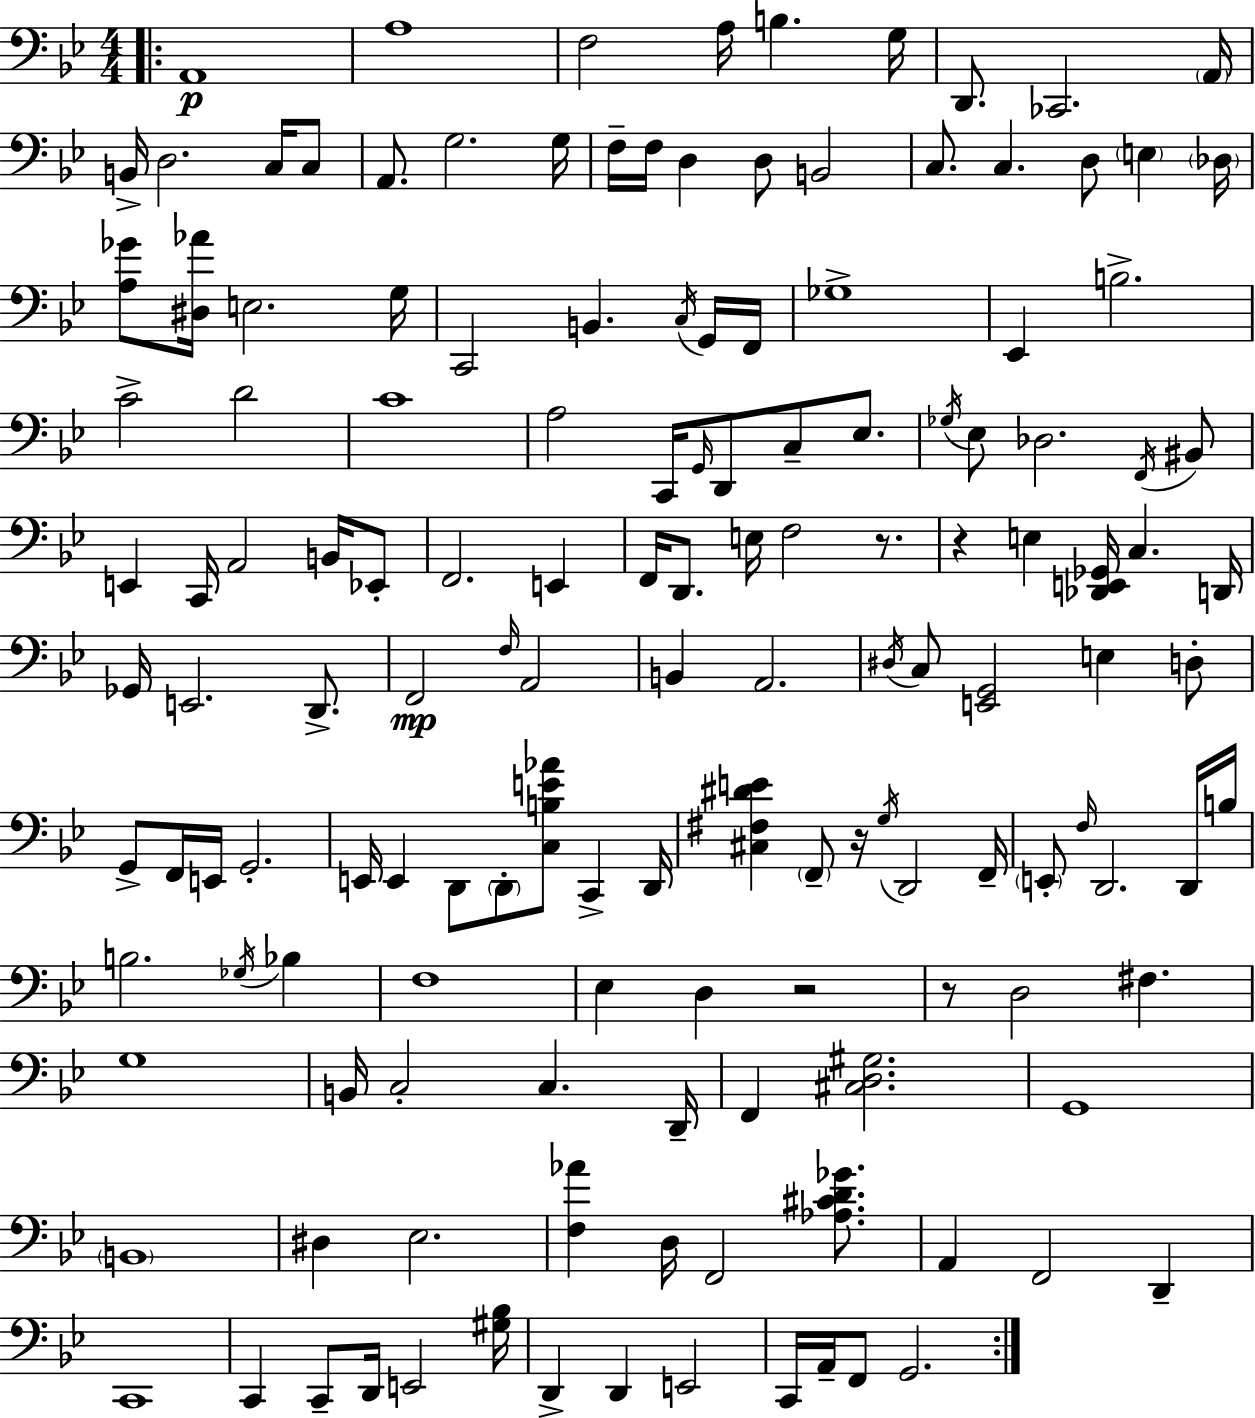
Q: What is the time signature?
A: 4/4